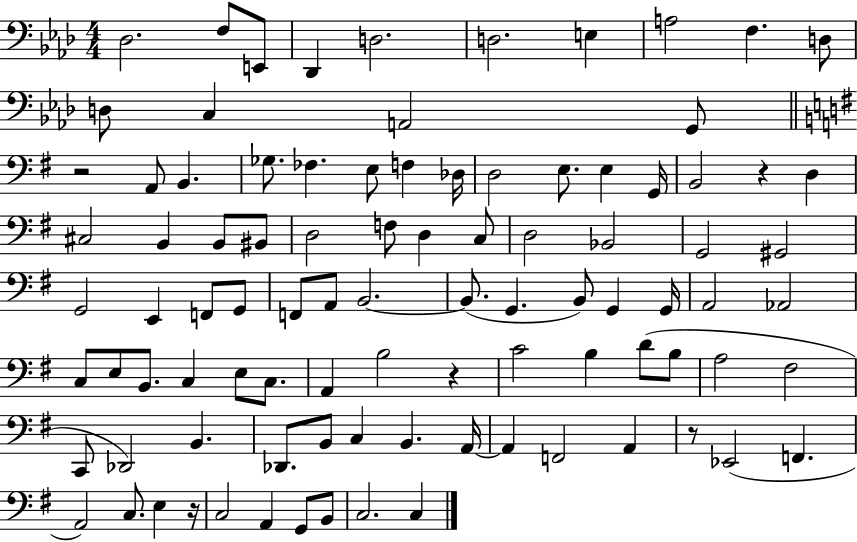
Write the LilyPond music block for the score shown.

{
  \clef bass
  \numericTimeSignature
  \time 4/4
  \key aes \major
  des2. f8 e,8 | des,4 d2. | d2. e4 | a2 f4. d8 | \break d8 c4 a,2 g,8 | \bar "||" \break \key g \major r2 a,8 b,4. | ges8. fes4. e8 f4 des16 | d2 e8. e4 g,16 | b,2 r4 d4 | \break cis2 b,4 b,8 bis,8 | d2 f8 d4 c8 | d2 bes,2 | g,2 gis,2 | \break g,2 e,4 f,8 g,8 | f,8 a,8 b,2.~ | b,8.( g,4. b,8) g,4 g,16 | a,2 aes,2 | \break c8 e8 b,8. c4 e8 c8. | a,4 b2 r4 | c'2 b4 d'8( b8 | a2 fis2 | \break c,8 des,2) b,4. | des,8. b,8 c4 b,4. a,16~ | a,4 f,2 a,4 | r8 ees,2( f,4. | \break a,2) c8. e4 r16 | c2 a,4 g,8 b,8 | c2. c4 | \bar "|."
}